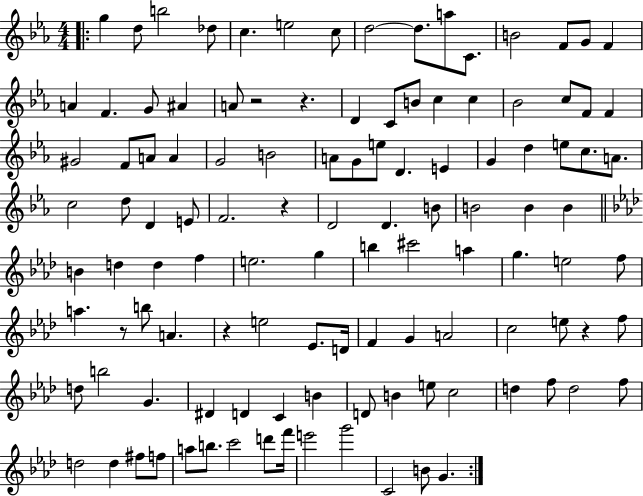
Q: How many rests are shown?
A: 6